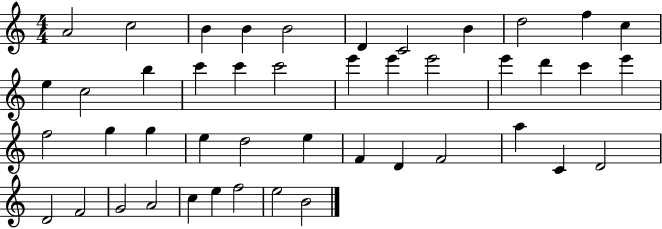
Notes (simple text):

A4/h C5/h B4/q B4/q B4/h D4/q C4/h B4/q D5/h F5/q C5/q E5/q C5/h B5/q C6/q C6/q C6/h E6/q E6/q E6/h E6/q D6/q C6/q E6/q F5/h G5/q G5/q E5/q D5/h E5/q F4/q D4/q F4/h A5/q C4/q D4/h D4/h F4/h G4/h A4/h C5/q E5/q F5/h E5/h B4/h